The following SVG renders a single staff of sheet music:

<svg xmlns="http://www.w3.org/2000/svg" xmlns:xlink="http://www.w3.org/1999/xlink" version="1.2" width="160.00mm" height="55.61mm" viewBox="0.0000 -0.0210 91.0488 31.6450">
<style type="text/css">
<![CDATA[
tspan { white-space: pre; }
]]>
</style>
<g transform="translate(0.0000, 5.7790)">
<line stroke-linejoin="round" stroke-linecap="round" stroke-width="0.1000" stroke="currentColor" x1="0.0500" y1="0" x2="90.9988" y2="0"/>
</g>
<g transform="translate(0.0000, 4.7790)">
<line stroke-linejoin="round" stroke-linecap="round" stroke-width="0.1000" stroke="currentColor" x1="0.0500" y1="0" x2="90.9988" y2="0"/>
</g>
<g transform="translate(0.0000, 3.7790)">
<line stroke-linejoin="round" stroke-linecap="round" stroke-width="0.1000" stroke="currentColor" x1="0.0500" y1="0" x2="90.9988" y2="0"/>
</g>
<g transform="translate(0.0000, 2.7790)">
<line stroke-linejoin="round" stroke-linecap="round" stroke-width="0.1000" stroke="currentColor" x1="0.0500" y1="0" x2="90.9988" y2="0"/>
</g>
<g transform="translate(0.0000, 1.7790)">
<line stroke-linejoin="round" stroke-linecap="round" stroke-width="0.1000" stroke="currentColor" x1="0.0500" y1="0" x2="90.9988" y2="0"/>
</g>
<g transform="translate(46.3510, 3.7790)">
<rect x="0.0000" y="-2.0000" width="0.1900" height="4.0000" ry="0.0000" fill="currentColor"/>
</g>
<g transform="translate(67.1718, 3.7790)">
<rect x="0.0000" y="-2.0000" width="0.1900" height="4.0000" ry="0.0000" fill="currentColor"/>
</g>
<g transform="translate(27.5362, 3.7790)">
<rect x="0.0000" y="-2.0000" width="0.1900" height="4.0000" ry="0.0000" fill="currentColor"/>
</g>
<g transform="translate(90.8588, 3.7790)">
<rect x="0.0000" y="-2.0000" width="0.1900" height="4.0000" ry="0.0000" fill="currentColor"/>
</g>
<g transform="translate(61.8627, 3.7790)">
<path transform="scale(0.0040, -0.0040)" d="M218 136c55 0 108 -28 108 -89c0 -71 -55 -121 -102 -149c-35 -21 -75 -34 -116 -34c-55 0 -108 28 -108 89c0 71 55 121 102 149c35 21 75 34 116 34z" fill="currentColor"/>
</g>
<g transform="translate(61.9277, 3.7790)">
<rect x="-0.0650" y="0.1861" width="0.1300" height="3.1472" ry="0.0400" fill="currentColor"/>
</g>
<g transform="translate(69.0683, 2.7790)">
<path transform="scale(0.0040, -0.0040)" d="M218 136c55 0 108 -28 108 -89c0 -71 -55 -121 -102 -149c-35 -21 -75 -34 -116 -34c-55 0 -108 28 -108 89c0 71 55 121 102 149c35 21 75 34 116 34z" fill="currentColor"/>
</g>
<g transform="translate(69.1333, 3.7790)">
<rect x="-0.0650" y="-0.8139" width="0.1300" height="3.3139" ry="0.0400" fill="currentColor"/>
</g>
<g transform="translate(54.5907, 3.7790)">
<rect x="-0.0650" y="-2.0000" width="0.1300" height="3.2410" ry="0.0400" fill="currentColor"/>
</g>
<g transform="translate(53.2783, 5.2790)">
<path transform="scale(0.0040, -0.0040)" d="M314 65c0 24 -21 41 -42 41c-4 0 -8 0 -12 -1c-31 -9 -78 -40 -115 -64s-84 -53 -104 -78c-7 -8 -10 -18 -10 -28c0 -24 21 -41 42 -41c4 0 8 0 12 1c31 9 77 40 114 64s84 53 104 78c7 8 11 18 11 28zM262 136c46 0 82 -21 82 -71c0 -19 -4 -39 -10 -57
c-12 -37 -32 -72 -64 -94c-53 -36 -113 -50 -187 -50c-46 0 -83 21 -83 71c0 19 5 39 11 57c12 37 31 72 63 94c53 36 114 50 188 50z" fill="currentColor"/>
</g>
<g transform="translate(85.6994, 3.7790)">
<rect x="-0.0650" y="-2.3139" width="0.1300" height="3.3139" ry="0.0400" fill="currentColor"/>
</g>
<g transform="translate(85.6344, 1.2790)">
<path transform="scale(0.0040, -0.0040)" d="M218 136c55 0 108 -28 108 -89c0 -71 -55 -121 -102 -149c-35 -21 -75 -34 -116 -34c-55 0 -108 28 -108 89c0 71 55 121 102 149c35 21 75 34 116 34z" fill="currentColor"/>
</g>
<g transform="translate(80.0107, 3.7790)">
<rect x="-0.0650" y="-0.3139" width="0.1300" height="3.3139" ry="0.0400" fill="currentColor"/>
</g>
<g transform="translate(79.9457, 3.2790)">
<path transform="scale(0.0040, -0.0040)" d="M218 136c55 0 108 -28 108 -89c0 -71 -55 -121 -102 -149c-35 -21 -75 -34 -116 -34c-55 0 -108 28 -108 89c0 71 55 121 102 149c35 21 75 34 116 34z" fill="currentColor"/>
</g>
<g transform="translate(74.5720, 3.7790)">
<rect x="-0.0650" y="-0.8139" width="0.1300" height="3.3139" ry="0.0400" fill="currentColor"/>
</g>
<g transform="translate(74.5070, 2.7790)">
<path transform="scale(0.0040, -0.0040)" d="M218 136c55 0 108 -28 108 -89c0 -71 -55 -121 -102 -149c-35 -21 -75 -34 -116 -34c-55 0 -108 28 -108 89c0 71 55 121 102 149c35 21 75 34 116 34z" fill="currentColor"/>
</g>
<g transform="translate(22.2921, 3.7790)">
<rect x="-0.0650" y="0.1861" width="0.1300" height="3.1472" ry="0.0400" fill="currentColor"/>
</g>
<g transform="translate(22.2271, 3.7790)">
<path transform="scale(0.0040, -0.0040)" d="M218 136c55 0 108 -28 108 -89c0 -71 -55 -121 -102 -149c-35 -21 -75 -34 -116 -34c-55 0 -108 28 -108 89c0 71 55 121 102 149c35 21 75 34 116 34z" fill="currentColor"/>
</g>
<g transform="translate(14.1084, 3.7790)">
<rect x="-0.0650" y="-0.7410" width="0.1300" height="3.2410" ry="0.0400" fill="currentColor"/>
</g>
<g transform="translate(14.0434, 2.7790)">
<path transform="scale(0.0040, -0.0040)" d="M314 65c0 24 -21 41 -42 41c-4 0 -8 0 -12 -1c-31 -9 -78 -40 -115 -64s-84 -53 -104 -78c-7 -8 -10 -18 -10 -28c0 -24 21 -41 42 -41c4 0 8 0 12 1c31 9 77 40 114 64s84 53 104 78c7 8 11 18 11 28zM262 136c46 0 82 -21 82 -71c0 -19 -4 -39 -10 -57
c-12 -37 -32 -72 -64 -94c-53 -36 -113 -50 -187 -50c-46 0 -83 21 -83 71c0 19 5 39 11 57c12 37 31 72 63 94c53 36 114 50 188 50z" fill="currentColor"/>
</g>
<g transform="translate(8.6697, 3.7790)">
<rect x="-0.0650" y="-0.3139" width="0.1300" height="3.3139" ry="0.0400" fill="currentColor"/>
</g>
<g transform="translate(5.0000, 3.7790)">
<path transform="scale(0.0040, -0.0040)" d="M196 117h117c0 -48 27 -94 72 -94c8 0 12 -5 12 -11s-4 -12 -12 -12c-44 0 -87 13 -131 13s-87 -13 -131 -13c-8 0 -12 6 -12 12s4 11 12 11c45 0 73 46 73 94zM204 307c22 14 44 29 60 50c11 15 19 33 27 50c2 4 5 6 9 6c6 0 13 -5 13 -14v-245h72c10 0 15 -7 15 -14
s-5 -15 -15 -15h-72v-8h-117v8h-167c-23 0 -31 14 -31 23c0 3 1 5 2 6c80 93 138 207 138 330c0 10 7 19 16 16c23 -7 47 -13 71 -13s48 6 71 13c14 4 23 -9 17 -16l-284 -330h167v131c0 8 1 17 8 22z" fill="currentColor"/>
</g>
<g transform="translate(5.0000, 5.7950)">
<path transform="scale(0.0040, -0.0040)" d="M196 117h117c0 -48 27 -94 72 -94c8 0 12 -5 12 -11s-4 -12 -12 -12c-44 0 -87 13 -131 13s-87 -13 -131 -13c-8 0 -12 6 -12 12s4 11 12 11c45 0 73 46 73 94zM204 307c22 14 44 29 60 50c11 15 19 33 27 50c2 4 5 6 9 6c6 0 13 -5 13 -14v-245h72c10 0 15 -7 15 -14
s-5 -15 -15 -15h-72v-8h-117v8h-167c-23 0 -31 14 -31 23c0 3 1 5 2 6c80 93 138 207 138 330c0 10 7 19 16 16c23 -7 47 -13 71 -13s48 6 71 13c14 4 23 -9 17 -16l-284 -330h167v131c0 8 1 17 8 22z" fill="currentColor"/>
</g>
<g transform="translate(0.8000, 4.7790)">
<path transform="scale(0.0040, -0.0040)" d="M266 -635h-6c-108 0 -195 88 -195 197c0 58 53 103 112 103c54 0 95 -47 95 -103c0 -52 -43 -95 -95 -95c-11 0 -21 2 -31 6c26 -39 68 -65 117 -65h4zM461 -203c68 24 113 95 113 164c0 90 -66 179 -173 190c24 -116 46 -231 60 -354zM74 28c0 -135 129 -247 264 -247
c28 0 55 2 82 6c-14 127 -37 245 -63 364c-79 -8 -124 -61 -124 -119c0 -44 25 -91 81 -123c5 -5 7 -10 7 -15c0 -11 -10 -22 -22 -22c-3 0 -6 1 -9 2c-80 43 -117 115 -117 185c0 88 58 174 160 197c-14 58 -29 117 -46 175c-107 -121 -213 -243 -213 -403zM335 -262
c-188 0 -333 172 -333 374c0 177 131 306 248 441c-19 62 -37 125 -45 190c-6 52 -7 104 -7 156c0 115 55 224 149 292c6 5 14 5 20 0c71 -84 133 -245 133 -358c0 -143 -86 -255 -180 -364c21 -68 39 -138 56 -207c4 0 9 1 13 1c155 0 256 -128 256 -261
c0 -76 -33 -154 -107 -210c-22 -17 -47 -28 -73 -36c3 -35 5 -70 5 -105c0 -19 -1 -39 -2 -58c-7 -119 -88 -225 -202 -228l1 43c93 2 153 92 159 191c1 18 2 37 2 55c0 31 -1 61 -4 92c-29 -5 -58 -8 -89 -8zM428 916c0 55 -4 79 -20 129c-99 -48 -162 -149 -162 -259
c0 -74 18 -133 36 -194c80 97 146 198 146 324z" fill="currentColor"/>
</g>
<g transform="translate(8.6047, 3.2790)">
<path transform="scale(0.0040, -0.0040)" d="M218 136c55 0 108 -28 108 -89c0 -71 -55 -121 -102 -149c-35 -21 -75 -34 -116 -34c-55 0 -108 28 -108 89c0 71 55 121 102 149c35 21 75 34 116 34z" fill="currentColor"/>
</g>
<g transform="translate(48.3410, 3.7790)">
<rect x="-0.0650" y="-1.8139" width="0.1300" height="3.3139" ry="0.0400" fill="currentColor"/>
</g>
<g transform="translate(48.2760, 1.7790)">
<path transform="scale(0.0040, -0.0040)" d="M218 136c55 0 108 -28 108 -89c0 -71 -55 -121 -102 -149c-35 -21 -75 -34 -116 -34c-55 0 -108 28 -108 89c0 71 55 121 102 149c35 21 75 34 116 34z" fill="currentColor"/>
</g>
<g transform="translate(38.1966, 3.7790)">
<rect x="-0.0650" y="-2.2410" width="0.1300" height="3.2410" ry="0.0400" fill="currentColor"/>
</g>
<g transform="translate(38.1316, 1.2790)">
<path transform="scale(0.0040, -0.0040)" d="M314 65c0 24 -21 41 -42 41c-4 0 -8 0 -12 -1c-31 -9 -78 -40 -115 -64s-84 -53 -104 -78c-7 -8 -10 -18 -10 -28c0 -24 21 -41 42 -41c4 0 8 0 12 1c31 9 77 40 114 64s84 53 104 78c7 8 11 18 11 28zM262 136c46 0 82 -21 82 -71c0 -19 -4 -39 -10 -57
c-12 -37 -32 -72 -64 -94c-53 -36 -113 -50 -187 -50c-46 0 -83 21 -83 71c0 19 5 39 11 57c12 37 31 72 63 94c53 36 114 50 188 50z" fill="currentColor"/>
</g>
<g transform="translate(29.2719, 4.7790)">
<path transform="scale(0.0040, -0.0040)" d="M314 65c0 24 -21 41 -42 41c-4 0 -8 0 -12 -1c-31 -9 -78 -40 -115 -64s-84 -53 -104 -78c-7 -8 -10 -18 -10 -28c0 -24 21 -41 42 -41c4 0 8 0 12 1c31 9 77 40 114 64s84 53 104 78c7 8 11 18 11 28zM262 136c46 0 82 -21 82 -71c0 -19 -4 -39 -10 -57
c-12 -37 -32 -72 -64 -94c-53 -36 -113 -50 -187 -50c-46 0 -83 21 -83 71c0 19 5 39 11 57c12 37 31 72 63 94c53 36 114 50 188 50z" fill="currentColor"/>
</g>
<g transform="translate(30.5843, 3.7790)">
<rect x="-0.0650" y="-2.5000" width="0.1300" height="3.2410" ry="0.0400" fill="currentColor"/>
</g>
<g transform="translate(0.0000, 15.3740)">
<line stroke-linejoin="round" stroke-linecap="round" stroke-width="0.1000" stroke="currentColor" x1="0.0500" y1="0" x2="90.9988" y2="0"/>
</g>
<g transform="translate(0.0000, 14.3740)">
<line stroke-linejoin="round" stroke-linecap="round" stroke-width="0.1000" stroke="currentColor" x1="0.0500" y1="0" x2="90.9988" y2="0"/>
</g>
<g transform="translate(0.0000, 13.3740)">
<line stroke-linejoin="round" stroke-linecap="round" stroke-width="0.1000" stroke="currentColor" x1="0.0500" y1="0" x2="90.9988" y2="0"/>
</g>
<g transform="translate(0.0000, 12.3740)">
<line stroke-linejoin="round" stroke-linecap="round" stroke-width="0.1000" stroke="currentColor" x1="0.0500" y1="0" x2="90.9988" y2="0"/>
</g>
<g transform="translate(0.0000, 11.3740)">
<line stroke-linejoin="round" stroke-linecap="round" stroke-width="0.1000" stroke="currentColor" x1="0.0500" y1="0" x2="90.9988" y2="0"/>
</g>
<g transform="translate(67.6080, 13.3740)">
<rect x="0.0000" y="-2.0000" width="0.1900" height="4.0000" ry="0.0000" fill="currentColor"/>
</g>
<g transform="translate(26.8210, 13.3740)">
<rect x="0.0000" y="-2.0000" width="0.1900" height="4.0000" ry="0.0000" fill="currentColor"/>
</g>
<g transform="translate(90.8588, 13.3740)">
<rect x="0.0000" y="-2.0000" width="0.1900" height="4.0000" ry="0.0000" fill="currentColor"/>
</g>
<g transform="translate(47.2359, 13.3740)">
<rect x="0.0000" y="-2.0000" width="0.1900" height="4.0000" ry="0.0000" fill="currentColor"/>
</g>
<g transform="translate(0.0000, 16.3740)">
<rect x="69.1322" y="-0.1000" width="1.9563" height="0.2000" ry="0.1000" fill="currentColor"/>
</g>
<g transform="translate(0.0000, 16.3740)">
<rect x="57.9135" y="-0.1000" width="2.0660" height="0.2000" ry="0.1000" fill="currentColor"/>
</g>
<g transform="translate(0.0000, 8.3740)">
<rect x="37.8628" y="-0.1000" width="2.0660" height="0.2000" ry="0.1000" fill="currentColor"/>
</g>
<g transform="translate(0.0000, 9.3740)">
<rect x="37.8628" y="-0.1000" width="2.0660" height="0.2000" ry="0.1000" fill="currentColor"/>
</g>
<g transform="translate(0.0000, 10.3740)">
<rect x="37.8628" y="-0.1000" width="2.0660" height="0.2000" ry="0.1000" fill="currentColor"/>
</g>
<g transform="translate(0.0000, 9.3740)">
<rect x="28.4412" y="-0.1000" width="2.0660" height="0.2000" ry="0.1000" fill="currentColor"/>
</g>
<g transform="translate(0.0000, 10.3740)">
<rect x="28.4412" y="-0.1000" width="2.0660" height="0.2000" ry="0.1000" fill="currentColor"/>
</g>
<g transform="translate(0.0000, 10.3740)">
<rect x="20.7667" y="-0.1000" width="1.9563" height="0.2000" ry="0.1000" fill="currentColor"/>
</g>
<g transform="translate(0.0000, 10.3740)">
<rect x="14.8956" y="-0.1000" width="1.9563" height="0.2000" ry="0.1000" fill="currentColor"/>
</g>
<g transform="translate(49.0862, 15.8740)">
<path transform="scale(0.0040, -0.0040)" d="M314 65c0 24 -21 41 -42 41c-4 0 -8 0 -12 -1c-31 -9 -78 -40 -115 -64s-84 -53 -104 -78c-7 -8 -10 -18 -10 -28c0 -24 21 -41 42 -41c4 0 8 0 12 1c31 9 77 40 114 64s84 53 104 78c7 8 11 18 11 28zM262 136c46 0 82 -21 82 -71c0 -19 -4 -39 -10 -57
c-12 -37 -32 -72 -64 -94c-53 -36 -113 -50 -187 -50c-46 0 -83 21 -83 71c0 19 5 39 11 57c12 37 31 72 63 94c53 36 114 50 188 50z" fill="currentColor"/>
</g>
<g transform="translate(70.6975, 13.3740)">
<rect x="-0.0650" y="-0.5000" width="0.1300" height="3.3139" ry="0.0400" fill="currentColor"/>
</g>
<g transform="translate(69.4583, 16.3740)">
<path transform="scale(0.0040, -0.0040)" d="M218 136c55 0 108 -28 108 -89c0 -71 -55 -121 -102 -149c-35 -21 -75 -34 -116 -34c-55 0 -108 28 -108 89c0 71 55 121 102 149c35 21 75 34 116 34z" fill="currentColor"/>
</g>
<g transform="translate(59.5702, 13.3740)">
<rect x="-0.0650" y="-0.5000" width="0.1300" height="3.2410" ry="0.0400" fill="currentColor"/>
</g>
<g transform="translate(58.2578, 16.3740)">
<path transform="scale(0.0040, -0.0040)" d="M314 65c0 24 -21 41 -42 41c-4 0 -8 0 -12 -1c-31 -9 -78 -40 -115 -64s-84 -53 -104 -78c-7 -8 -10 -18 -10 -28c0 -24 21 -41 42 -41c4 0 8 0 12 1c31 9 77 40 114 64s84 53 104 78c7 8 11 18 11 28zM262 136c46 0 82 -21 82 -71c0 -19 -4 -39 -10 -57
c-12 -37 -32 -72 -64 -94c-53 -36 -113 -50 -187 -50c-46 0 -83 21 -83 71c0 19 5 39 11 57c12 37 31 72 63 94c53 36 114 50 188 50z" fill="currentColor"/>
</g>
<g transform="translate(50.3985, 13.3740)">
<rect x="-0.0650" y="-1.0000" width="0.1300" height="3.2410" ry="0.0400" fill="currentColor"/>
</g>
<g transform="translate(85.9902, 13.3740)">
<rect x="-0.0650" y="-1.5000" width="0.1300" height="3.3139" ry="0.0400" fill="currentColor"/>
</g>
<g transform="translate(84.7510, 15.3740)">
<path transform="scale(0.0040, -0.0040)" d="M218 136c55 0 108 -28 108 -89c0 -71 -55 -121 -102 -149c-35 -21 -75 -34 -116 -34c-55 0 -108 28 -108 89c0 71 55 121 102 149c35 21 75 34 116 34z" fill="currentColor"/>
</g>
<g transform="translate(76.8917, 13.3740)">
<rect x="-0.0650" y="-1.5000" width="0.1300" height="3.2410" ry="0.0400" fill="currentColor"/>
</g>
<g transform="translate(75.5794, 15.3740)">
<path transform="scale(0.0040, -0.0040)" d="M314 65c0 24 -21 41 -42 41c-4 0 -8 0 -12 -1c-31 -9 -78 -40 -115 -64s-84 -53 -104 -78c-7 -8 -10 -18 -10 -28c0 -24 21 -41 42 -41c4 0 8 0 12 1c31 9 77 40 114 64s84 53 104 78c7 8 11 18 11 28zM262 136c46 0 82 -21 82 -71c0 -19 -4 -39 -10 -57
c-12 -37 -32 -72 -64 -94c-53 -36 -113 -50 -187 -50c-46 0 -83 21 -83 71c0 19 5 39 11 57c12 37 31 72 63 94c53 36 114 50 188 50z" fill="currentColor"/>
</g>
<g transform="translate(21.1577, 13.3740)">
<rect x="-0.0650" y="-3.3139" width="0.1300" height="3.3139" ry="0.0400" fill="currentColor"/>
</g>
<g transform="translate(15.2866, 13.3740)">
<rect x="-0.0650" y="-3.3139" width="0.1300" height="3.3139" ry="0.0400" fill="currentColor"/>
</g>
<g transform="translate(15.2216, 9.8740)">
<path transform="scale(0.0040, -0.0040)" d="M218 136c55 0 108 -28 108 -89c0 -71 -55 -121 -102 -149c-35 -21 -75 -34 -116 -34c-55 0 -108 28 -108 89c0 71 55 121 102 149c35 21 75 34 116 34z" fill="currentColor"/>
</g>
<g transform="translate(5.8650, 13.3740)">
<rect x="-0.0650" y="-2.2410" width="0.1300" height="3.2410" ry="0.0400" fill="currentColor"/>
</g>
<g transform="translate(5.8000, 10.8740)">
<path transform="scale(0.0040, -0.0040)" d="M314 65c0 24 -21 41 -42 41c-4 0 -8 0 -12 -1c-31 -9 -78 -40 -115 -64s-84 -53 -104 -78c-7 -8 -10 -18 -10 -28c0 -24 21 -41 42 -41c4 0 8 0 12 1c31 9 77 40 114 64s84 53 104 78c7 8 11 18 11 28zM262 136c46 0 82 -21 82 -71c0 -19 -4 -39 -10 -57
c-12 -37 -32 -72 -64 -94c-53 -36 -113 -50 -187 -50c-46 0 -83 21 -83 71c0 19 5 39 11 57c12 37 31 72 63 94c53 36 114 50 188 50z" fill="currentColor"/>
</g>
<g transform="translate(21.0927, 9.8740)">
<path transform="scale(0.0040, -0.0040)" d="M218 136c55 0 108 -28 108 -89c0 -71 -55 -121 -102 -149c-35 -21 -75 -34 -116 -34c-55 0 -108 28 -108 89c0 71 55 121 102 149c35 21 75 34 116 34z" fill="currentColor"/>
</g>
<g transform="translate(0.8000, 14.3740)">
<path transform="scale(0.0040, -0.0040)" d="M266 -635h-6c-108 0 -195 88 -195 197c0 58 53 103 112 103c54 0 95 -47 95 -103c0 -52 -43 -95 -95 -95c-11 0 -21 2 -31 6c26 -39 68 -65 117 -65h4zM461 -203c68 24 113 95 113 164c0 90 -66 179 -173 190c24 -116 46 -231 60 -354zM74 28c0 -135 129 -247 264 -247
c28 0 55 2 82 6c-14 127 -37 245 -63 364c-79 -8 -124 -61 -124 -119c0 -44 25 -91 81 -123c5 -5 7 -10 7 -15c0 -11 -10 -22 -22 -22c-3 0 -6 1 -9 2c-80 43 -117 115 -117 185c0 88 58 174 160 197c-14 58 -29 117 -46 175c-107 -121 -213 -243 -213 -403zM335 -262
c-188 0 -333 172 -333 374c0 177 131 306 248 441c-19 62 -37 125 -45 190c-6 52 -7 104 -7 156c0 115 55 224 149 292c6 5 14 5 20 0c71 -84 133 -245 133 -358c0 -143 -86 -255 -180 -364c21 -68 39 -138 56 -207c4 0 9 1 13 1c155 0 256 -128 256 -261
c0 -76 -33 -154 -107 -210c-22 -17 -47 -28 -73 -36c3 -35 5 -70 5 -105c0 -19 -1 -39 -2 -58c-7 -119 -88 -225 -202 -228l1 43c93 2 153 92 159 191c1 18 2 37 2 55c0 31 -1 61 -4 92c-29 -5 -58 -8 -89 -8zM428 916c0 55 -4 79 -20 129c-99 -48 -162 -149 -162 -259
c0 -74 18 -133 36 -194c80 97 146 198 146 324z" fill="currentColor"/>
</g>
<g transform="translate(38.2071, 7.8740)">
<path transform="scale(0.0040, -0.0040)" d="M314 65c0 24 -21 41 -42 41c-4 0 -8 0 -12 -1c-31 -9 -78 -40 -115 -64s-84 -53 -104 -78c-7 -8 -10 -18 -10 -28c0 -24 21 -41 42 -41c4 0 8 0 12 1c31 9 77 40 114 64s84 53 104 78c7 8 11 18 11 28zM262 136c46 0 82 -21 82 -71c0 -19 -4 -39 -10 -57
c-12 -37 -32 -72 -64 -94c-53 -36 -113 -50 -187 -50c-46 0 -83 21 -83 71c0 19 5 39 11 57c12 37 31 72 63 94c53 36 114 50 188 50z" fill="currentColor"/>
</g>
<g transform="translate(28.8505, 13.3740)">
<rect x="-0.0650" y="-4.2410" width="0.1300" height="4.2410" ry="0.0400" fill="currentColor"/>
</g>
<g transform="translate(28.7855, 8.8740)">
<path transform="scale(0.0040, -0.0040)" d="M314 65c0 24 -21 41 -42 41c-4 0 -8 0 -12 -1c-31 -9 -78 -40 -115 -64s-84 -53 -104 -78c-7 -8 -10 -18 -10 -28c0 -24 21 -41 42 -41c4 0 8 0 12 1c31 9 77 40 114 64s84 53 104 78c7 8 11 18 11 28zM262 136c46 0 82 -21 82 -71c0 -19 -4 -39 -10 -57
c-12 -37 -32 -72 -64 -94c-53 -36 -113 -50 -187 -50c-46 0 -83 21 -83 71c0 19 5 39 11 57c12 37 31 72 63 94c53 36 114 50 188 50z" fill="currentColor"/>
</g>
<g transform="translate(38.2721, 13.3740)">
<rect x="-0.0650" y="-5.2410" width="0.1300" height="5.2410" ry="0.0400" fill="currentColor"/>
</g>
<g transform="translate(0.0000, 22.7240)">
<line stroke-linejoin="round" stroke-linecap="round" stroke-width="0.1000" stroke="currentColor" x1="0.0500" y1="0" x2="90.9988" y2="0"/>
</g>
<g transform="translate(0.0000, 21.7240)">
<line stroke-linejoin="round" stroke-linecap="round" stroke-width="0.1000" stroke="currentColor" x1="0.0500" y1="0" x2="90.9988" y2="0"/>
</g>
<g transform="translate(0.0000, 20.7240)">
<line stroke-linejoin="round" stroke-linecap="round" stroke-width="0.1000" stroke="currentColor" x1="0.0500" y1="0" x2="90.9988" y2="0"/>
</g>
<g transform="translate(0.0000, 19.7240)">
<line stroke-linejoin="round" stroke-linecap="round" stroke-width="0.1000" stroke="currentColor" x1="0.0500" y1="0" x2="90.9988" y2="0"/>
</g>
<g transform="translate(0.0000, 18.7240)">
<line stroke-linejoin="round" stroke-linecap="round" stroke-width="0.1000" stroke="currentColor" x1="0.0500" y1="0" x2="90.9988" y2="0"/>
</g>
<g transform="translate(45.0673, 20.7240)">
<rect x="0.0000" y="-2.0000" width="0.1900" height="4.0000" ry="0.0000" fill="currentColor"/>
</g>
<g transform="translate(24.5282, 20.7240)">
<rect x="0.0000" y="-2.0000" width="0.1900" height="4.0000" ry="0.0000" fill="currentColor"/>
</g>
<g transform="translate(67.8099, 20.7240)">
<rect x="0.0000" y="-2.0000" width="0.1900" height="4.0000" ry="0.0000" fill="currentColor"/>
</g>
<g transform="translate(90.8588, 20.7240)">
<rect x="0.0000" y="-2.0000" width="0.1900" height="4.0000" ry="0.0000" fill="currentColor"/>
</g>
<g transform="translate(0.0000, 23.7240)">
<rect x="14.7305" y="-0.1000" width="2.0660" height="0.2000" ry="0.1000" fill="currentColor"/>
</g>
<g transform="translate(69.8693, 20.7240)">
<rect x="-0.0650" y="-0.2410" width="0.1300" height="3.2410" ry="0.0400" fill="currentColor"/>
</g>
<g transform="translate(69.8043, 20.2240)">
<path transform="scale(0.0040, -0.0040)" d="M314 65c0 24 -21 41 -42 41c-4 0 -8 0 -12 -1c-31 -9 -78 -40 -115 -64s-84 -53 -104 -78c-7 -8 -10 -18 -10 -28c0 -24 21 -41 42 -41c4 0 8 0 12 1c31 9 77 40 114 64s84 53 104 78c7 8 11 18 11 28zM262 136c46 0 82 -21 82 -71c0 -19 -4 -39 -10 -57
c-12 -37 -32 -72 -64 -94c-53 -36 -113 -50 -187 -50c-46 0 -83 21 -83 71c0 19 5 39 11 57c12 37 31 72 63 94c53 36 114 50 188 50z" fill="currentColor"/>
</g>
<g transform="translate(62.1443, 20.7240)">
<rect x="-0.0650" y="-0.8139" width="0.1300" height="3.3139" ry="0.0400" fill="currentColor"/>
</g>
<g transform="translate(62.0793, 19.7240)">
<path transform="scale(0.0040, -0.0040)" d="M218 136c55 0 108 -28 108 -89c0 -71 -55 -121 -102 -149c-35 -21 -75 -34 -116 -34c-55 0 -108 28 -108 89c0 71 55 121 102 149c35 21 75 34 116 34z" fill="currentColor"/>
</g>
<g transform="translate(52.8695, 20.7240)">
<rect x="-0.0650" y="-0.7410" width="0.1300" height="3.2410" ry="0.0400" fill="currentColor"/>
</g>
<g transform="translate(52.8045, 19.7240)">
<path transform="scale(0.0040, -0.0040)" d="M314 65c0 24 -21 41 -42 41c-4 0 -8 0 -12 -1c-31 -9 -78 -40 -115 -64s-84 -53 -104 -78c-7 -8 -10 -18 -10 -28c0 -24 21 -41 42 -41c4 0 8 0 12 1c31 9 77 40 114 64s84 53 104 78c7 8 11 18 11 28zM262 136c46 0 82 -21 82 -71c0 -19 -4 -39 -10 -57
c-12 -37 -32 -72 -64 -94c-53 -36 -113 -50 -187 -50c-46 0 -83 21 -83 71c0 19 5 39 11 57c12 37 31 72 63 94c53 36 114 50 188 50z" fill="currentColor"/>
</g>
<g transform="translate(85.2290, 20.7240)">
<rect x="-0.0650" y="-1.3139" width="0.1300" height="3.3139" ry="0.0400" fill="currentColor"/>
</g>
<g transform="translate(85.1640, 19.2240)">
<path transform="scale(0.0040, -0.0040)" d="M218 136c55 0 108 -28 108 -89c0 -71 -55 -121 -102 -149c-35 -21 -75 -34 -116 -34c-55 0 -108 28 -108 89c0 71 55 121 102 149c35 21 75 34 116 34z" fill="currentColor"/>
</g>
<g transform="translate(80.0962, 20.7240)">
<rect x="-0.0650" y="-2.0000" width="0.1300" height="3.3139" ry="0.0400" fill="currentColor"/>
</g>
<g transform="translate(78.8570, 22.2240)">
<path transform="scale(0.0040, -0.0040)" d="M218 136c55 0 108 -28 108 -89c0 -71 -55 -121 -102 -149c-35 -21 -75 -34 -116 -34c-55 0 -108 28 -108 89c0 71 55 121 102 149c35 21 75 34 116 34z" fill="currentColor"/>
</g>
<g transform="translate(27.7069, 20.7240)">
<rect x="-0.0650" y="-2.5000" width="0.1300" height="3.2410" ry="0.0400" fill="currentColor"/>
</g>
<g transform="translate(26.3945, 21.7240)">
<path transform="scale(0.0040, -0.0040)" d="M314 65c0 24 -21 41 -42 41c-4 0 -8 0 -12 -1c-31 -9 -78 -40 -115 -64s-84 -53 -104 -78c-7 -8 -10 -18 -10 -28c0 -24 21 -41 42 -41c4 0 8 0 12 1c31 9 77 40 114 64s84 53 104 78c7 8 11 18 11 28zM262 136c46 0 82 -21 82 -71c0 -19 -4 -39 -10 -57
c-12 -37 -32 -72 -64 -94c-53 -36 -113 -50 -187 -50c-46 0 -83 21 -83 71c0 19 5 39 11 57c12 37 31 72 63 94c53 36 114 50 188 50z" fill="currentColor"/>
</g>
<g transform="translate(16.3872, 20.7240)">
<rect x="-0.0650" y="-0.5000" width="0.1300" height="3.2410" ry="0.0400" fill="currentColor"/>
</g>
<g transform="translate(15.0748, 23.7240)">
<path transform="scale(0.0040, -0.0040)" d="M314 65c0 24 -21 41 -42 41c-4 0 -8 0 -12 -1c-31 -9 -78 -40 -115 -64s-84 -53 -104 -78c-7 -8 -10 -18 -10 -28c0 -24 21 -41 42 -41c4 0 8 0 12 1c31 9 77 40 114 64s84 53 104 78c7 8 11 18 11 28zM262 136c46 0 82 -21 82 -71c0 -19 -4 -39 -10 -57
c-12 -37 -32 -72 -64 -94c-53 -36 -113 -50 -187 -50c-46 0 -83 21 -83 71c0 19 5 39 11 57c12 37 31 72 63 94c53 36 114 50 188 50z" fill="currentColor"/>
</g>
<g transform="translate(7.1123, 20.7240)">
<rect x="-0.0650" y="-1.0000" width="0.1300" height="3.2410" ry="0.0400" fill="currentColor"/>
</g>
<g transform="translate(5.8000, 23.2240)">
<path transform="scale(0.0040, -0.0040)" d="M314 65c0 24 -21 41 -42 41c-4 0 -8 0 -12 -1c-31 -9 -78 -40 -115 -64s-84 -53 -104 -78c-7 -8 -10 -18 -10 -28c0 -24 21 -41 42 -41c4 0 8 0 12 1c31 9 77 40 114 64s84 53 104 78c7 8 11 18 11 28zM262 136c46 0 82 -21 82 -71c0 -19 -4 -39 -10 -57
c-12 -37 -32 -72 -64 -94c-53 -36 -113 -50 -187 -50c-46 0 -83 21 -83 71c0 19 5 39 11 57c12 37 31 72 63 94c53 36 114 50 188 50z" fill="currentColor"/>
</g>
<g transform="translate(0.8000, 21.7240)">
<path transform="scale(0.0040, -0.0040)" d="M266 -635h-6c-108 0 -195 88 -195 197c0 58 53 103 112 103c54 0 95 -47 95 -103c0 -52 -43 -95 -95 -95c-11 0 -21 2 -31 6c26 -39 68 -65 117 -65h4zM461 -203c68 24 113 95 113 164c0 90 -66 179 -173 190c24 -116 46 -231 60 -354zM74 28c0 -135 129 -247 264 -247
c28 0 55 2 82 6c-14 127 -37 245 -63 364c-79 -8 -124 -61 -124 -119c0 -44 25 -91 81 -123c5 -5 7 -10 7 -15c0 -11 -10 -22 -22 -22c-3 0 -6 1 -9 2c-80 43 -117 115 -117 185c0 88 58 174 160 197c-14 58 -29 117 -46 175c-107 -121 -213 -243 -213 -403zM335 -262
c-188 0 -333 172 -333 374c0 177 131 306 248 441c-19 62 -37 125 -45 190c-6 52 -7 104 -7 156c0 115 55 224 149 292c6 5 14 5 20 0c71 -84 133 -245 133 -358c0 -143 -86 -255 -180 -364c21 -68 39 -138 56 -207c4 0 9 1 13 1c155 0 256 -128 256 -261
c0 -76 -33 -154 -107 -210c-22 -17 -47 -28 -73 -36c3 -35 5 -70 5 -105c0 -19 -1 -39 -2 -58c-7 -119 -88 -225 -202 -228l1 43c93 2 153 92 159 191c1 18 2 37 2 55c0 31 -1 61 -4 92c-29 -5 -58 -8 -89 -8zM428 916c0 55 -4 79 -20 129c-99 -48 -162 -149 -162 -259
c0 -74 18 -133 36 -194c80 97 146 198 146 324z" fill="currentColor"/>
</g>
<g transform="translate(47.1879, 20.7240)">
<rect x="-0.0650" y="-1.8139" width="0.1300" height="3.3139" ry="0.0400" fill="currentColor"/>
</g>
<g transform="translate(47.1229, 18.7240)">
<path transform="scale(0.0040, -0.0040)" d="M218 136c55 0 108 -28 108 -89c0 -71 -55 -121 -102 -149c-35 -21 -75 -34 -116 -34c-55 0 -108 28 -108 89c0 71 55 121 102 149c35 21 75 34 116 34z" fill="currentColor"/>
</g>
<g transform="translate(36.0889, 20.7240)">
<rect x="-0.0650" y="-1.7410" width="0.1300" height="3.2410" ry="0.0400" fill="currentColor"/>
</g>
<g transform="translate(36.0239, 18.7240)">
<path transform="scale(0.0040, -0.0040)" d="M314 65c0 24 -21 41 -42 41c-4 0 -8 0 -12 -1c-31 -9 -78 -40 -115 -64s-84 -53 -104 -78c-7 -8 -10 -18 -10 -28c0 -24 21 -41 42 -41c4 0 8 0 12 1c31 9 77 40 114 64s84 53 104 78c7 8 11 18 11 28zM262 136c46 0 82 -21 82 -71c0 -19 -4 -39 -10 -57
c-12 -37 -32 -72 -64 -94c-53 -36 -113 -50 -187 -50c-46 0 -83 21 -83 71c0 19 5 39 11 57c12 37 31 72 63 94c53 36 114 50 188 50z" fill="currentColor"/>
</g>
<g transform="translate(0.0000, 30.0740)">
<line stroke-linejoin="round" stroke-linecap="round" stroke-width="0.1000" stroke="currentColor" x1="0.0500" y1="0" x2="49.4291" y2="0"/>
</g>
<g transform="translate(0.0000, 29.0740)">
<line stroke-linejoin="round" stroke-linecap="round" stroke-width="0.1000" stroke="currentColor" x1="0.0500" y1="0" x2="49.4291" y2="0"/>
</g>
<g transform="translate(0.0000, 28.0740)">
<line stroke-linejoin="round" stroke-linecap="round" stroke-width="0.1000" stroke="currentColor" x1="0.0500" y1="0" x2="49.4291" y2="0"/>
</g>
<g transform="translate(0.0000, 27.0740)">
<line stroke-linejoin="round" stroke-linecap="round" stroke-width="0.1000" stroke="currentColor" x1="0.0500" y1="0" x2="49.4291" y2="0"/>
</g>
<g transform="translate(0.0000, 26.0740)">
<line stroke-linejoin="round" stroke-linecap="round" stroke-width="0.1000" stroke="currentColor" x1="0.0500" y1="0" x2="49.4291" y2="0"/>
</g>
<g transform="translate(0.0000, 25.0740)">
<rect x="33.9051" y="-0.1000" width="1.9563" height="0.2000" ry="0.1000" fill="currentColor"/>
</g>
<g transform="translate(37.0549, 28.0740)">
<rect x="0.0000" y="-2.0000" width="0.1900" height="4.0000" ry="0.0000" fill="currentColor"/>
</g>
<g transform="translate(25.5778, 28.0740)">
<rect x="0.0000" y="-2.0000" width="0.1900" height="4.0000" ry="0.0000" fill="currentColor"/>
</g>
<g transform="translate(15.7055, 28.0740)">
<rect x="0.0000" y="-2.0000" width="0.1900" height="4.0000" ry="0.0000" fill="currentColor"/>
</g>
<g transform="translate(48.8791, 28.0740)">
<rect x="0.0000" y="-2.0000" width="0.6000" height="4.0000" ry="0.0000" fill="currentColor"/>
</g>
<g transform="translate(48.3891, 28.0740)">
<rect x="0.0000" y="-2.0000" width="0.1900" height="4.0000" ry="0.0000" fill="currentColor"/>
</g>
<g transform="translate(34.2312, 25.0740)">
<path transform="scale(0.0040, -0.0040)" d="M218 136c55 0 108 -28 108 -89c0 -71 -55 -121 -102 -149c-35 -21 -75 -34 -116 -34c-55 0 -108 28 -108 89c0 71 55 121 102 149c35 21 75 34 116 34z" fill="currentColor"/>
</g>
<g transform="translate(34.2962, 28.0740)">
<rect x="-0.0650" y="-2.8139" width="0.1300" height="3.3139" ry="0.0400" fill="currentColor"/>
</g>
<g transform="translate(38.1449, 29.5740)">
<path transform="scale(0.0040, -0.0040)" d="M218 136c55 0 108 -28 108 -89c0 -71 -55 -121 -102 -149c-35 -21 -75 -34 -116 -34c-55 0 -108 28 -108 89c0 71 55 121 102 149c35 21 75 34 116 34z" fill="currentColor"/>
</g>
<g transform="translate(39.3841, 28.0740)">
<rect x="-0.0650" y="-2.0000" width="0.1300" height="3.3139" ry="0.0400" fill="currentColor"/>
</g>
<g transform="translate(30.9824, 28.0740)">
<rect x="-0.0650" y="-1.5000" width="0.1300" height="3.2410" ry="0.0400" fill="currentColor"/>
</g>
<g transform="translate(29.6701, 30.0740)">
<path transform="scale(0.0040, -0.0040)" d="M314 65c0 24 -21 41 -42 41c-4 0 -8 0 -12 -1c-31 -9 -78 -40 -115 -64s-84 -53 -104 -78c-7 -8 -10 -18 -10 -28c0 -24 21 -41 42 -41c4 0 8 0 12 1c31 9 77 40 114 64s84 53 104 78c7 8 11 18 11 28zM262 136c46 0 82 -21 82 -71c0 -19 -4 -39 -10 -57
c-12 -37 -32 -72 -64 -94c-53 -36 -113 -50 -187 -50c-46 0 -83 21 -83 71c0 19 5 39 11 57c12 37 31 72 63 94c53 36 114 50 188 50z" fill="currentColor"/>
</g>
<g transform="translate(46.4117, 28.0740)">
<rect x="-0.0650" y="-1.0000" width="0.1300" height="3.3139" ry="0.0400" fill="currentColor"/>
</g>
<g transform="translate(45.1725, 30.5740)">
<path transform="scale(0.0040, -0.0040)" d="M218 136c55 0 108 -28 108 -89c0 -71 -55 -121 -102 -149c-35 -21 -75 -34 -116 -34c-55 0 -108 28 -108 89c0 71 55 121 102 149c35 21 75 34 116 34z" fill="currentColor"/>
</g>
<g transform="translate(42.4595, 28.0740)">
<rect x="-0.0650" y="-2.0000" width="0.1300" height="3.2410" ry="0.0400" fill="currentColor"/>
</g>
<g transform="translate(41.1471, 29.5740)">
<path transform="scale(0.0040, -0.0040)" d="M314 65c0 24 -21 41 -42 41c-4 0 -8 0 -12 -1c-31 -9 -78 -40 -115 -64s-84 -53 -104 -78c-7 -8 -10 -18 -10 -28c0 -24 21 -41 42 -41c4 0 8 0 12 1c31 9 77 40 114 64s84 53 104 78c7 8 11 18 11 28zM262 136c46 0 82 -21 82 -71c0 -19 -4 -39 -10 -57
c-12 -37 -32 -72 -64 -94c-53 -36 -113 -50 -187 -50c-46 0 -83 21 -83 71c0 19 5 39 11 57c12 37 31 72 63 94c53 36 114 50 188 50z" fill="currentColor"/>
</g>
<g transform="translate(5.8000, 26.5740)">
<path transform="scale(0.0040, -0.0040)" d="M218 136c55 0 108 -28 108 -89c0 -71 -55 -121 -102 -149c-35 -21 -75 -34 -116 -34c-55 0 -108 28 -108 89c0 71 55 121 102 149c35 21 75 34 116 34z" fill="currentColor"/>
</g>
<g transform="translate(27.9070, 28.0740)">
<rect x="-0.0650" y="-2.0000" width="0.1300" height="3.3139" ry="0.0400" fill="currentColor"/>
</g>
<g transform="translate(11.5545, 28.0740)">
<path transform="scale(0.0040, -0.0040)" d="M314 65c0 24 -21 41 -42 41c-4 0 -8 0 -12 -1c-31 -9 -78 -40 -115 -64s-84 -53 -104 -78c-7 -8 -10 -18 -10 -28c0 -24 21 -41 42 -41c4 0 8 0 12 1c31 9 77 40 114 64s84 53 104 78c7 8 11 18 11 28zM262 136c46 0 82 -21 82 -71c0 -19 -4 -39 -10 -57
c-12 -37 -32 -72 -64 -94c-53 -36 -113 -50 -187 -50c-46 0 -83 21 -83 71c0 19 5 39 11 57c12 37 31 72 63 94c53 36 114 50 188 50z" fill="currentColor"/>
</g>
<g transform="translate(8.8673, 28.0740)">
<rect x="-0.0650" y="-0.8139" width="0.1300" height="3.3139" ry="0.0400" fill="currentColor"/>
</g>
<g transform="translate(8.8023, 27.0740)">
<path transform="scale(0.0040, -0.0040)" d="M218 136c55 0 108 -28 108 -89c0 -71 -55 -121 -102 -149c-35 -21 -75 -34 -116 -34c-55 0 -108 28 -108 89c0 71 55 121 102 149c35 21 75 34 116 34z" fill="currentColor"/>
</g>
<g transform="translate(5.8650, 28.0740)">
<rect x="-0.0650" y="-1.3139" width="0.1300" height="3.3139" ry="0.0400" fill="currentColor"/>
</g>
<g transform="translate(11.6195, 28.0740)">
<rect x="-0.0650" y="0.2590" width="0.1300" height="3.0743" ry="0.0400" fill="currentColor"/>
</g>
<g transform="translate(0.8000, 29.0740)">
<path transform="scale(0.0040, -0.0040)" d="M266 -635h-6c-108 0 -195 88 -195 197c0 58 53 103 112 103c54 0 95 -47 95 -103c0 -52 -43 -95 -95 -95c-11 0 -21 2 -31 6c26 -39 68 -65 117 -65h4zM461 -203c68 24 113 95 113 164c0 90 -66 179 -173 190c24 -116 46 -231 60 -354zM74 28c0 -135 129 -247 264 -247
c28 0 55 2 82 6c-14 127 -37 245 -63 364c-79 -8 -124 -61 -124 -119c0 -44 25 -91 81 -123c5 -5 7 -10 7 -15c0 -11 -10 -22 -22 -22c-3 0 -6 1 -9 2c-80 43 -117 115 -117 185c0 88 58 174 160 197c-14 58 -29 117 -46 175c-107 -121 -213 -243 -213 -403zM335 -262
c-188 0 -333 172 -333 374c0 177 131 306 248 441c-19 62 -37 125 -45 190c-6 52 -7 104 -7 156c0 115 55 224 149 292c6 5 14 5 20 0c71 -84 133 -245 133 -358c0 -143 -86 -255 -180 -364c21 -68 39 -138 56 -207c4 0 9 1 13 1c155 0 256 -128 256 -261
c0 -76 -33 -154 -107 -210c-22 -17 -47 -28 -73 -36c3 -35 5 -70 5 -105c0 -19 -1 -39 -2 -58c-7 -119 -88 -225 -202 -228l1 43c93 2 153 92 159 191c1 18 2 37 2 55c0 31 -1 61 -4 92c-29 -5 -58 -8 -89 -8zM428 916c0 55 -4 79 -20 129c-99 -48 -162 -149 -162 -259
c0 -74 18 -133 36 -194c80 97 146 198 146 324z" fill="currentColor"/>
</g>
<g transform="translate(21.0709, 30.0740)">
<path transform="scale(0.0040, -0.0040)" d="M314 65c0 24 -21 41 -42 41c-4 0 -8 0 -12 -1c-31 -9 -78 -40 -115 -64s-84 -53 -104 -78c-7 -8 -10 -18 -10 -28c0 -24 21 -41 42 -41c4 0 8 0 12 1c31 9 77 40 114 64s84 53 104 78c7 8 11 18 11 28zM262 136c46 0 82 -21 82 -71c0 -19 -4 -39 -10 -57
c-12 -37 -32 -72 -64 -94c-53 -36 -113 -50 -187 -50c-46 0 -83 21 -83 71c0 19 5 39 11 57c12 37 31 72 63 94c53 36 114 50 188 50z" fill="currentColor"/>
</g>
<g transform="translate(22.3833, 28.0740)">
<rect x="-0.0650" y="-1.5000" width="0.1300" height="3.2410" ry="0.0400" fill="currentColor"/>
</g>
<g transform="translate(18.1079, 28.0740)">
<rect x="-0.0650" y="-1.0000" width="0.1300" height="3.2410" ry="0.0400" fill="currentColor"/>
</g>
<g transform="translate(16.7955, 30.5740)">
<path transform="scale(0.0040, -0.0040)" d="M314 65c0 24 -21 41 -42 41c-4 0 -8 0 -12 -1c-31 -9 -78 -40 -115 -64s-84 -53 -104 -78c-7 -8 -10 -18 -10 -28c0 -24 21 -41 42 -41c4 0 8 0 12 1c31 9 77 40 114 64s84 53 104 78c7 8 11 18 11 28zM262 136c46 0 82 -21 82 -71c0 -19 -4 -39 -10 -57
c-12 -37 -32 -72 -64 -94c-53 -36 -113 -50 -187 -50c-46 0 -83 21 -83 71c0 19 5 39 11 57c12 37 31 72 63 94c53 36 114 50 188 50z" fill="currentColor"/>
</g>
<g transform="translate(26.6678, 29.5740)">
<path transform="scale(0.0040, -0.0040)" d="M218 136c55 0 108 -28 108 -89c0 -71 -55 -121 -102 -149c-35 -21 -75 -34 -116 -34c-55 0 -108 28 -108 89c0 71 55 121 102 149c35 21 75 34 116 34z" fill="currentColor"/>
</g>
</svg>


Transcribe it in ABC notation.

X:1
T:
M:4/4
L:1/8
K:C
c2 d4 B2 | G4 g4 | f2 F4 B2 | d2 d2 c2 g2 |
g4 b2 b2 | d'4 f'4 | D4 C4 | C2 E4 E2 |
D4 C4 | G4 f4 | f2 d4 d2 | c4 F2 e2 |
e2 d2 B4 | D4 E4 | F2 E4 a2 | F2 F4 D2 |]